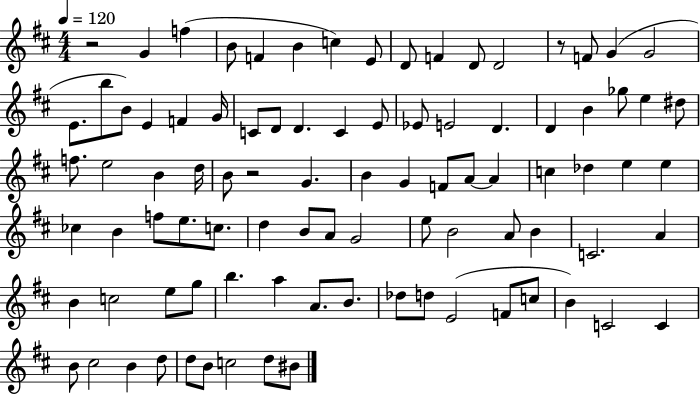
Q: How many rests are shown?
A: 3